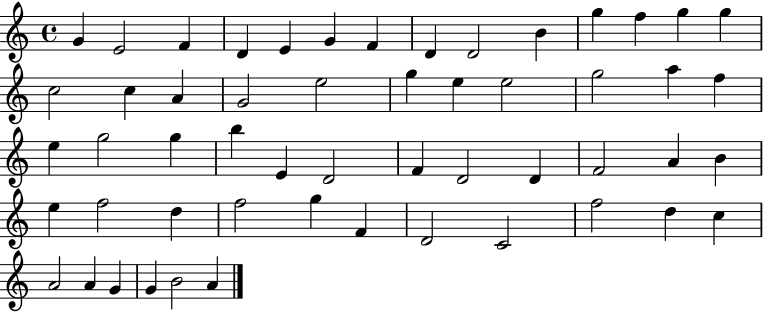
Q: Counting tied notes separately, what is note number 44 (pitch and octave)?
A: D4